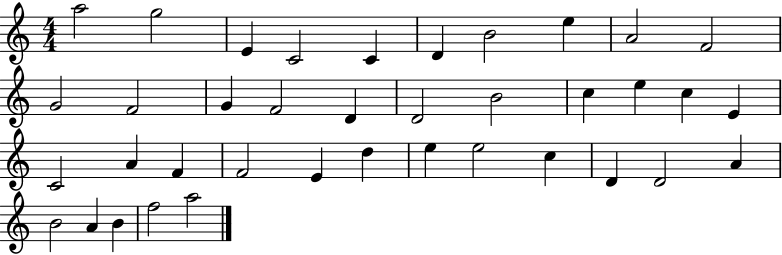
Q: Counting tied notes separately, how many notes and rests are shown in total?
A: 38